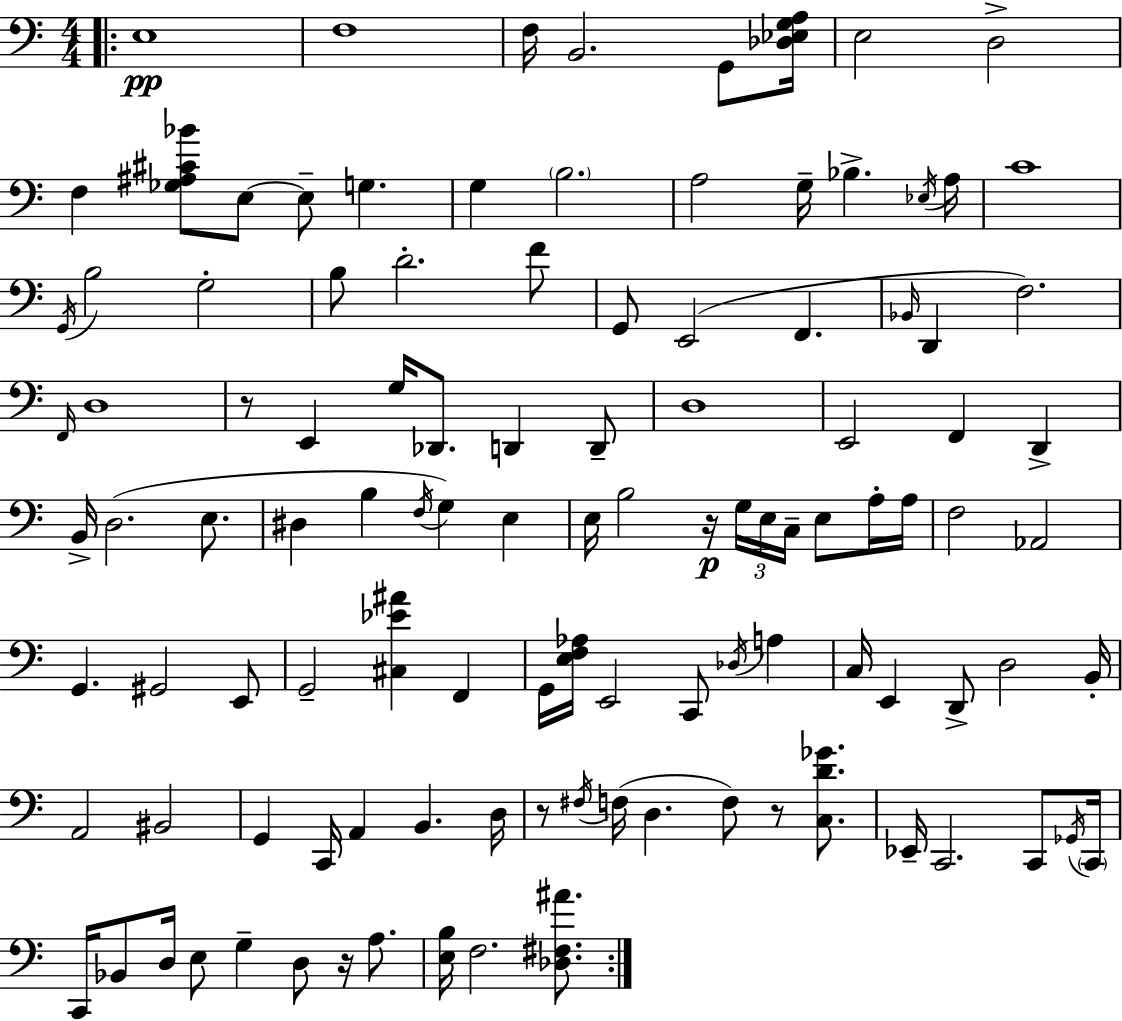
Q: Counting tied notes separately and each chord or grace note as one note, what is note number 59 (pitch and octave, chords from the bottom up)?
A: A3